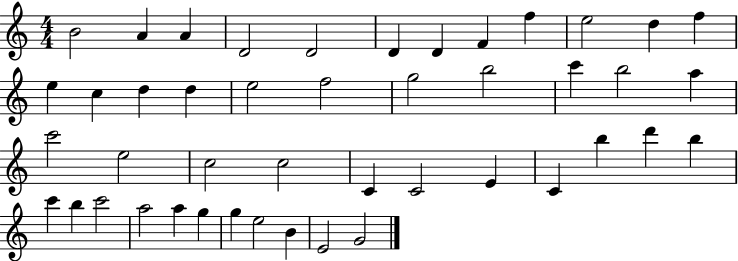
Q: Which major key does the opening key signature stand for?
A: C major